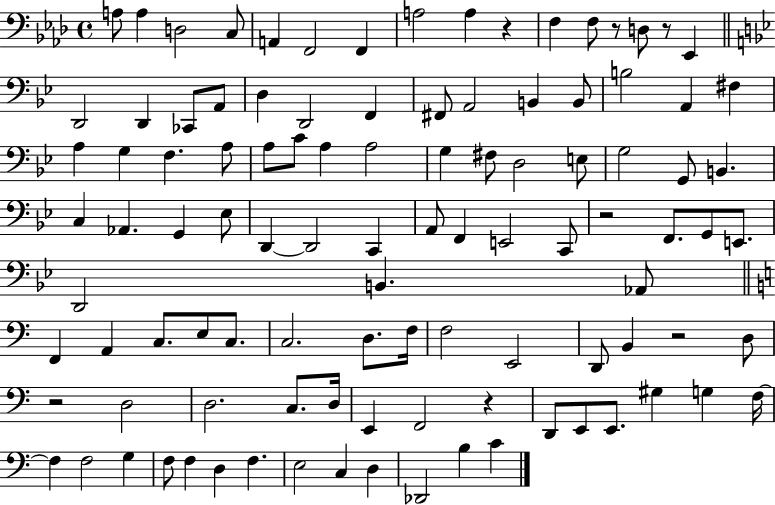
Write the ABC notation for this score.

X:1
T:
M:C
L:1/8
K:Ab clef=bass
=A, =A,2 =D,4 C, | =A,,2 F,,4 F,,2 | =A,4 =A,2 z2 | F,2 F, z =D, z E,,2 ||
K:Gm clef=bass
D,,4 D,,2 _C,, A,, | D,2 D,,4 F,,2 | ^F,, A,,4 =B,,2 =B,, | =B,4 A,,2 ^F,2 |
A,2 G,2 F,3 A, | A, C A,2 A,4 | G,2 ^F, D,4 =E, | G,4 G,, =B,,3 |
C,2 _A,,3 G,,2 E, | D,,2- D,,4 C,,2 | A,, F,,2 =E,,4 C,, | z4 F,,3/2 G,, =E,,3/2 |
D,,4 =B,,3 _A,, ||
K:C clef=bass
F,,2 A,,2 C,3/2 E, C,3/2 | C,6 D,3/2 F,/2 | F,4 E,,4 | D,, B,,2 z4 D, |
z4 D,4 | D,6 C,3/2 D,/2 | E,,2 F,,4 z2 | D,, E,, E,,3/2 ^G,2 =G,2 F,/2- |
F,2 F,4 G,2 | F, F,2 D,2 F,3 | E,4 C,2 D,2 | _D,,4 B,2 C2 |]